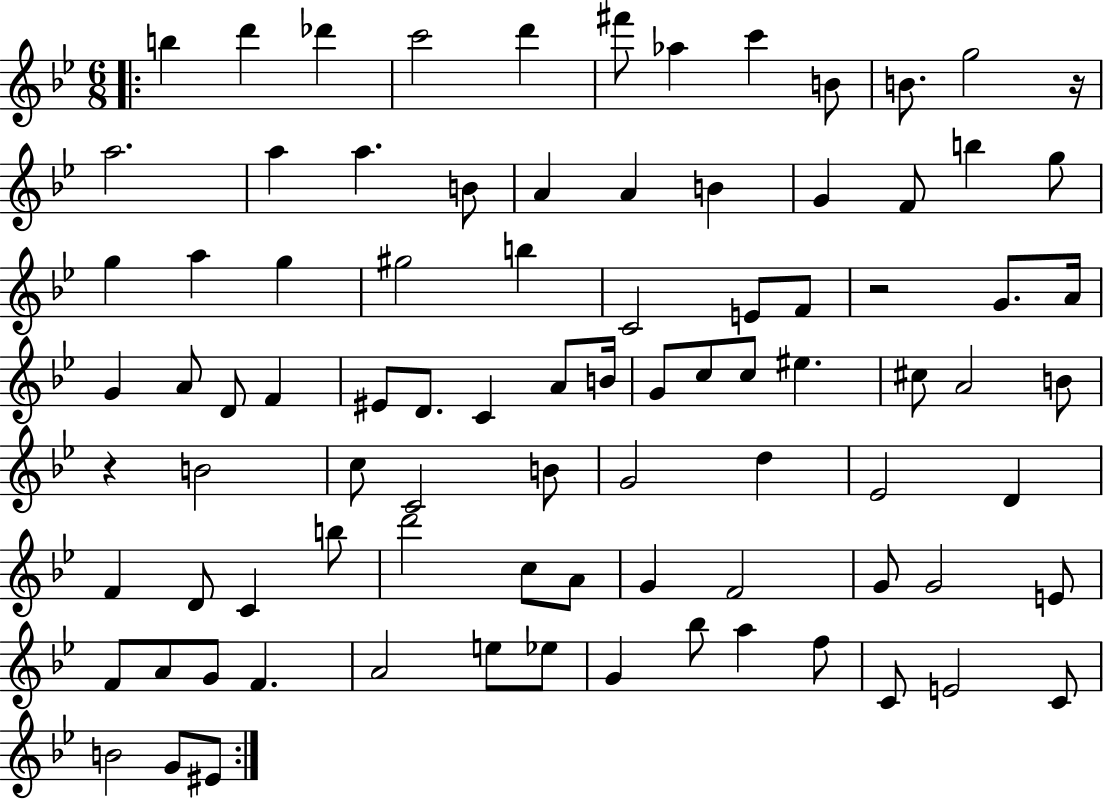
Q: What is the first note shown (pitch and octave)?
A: B5